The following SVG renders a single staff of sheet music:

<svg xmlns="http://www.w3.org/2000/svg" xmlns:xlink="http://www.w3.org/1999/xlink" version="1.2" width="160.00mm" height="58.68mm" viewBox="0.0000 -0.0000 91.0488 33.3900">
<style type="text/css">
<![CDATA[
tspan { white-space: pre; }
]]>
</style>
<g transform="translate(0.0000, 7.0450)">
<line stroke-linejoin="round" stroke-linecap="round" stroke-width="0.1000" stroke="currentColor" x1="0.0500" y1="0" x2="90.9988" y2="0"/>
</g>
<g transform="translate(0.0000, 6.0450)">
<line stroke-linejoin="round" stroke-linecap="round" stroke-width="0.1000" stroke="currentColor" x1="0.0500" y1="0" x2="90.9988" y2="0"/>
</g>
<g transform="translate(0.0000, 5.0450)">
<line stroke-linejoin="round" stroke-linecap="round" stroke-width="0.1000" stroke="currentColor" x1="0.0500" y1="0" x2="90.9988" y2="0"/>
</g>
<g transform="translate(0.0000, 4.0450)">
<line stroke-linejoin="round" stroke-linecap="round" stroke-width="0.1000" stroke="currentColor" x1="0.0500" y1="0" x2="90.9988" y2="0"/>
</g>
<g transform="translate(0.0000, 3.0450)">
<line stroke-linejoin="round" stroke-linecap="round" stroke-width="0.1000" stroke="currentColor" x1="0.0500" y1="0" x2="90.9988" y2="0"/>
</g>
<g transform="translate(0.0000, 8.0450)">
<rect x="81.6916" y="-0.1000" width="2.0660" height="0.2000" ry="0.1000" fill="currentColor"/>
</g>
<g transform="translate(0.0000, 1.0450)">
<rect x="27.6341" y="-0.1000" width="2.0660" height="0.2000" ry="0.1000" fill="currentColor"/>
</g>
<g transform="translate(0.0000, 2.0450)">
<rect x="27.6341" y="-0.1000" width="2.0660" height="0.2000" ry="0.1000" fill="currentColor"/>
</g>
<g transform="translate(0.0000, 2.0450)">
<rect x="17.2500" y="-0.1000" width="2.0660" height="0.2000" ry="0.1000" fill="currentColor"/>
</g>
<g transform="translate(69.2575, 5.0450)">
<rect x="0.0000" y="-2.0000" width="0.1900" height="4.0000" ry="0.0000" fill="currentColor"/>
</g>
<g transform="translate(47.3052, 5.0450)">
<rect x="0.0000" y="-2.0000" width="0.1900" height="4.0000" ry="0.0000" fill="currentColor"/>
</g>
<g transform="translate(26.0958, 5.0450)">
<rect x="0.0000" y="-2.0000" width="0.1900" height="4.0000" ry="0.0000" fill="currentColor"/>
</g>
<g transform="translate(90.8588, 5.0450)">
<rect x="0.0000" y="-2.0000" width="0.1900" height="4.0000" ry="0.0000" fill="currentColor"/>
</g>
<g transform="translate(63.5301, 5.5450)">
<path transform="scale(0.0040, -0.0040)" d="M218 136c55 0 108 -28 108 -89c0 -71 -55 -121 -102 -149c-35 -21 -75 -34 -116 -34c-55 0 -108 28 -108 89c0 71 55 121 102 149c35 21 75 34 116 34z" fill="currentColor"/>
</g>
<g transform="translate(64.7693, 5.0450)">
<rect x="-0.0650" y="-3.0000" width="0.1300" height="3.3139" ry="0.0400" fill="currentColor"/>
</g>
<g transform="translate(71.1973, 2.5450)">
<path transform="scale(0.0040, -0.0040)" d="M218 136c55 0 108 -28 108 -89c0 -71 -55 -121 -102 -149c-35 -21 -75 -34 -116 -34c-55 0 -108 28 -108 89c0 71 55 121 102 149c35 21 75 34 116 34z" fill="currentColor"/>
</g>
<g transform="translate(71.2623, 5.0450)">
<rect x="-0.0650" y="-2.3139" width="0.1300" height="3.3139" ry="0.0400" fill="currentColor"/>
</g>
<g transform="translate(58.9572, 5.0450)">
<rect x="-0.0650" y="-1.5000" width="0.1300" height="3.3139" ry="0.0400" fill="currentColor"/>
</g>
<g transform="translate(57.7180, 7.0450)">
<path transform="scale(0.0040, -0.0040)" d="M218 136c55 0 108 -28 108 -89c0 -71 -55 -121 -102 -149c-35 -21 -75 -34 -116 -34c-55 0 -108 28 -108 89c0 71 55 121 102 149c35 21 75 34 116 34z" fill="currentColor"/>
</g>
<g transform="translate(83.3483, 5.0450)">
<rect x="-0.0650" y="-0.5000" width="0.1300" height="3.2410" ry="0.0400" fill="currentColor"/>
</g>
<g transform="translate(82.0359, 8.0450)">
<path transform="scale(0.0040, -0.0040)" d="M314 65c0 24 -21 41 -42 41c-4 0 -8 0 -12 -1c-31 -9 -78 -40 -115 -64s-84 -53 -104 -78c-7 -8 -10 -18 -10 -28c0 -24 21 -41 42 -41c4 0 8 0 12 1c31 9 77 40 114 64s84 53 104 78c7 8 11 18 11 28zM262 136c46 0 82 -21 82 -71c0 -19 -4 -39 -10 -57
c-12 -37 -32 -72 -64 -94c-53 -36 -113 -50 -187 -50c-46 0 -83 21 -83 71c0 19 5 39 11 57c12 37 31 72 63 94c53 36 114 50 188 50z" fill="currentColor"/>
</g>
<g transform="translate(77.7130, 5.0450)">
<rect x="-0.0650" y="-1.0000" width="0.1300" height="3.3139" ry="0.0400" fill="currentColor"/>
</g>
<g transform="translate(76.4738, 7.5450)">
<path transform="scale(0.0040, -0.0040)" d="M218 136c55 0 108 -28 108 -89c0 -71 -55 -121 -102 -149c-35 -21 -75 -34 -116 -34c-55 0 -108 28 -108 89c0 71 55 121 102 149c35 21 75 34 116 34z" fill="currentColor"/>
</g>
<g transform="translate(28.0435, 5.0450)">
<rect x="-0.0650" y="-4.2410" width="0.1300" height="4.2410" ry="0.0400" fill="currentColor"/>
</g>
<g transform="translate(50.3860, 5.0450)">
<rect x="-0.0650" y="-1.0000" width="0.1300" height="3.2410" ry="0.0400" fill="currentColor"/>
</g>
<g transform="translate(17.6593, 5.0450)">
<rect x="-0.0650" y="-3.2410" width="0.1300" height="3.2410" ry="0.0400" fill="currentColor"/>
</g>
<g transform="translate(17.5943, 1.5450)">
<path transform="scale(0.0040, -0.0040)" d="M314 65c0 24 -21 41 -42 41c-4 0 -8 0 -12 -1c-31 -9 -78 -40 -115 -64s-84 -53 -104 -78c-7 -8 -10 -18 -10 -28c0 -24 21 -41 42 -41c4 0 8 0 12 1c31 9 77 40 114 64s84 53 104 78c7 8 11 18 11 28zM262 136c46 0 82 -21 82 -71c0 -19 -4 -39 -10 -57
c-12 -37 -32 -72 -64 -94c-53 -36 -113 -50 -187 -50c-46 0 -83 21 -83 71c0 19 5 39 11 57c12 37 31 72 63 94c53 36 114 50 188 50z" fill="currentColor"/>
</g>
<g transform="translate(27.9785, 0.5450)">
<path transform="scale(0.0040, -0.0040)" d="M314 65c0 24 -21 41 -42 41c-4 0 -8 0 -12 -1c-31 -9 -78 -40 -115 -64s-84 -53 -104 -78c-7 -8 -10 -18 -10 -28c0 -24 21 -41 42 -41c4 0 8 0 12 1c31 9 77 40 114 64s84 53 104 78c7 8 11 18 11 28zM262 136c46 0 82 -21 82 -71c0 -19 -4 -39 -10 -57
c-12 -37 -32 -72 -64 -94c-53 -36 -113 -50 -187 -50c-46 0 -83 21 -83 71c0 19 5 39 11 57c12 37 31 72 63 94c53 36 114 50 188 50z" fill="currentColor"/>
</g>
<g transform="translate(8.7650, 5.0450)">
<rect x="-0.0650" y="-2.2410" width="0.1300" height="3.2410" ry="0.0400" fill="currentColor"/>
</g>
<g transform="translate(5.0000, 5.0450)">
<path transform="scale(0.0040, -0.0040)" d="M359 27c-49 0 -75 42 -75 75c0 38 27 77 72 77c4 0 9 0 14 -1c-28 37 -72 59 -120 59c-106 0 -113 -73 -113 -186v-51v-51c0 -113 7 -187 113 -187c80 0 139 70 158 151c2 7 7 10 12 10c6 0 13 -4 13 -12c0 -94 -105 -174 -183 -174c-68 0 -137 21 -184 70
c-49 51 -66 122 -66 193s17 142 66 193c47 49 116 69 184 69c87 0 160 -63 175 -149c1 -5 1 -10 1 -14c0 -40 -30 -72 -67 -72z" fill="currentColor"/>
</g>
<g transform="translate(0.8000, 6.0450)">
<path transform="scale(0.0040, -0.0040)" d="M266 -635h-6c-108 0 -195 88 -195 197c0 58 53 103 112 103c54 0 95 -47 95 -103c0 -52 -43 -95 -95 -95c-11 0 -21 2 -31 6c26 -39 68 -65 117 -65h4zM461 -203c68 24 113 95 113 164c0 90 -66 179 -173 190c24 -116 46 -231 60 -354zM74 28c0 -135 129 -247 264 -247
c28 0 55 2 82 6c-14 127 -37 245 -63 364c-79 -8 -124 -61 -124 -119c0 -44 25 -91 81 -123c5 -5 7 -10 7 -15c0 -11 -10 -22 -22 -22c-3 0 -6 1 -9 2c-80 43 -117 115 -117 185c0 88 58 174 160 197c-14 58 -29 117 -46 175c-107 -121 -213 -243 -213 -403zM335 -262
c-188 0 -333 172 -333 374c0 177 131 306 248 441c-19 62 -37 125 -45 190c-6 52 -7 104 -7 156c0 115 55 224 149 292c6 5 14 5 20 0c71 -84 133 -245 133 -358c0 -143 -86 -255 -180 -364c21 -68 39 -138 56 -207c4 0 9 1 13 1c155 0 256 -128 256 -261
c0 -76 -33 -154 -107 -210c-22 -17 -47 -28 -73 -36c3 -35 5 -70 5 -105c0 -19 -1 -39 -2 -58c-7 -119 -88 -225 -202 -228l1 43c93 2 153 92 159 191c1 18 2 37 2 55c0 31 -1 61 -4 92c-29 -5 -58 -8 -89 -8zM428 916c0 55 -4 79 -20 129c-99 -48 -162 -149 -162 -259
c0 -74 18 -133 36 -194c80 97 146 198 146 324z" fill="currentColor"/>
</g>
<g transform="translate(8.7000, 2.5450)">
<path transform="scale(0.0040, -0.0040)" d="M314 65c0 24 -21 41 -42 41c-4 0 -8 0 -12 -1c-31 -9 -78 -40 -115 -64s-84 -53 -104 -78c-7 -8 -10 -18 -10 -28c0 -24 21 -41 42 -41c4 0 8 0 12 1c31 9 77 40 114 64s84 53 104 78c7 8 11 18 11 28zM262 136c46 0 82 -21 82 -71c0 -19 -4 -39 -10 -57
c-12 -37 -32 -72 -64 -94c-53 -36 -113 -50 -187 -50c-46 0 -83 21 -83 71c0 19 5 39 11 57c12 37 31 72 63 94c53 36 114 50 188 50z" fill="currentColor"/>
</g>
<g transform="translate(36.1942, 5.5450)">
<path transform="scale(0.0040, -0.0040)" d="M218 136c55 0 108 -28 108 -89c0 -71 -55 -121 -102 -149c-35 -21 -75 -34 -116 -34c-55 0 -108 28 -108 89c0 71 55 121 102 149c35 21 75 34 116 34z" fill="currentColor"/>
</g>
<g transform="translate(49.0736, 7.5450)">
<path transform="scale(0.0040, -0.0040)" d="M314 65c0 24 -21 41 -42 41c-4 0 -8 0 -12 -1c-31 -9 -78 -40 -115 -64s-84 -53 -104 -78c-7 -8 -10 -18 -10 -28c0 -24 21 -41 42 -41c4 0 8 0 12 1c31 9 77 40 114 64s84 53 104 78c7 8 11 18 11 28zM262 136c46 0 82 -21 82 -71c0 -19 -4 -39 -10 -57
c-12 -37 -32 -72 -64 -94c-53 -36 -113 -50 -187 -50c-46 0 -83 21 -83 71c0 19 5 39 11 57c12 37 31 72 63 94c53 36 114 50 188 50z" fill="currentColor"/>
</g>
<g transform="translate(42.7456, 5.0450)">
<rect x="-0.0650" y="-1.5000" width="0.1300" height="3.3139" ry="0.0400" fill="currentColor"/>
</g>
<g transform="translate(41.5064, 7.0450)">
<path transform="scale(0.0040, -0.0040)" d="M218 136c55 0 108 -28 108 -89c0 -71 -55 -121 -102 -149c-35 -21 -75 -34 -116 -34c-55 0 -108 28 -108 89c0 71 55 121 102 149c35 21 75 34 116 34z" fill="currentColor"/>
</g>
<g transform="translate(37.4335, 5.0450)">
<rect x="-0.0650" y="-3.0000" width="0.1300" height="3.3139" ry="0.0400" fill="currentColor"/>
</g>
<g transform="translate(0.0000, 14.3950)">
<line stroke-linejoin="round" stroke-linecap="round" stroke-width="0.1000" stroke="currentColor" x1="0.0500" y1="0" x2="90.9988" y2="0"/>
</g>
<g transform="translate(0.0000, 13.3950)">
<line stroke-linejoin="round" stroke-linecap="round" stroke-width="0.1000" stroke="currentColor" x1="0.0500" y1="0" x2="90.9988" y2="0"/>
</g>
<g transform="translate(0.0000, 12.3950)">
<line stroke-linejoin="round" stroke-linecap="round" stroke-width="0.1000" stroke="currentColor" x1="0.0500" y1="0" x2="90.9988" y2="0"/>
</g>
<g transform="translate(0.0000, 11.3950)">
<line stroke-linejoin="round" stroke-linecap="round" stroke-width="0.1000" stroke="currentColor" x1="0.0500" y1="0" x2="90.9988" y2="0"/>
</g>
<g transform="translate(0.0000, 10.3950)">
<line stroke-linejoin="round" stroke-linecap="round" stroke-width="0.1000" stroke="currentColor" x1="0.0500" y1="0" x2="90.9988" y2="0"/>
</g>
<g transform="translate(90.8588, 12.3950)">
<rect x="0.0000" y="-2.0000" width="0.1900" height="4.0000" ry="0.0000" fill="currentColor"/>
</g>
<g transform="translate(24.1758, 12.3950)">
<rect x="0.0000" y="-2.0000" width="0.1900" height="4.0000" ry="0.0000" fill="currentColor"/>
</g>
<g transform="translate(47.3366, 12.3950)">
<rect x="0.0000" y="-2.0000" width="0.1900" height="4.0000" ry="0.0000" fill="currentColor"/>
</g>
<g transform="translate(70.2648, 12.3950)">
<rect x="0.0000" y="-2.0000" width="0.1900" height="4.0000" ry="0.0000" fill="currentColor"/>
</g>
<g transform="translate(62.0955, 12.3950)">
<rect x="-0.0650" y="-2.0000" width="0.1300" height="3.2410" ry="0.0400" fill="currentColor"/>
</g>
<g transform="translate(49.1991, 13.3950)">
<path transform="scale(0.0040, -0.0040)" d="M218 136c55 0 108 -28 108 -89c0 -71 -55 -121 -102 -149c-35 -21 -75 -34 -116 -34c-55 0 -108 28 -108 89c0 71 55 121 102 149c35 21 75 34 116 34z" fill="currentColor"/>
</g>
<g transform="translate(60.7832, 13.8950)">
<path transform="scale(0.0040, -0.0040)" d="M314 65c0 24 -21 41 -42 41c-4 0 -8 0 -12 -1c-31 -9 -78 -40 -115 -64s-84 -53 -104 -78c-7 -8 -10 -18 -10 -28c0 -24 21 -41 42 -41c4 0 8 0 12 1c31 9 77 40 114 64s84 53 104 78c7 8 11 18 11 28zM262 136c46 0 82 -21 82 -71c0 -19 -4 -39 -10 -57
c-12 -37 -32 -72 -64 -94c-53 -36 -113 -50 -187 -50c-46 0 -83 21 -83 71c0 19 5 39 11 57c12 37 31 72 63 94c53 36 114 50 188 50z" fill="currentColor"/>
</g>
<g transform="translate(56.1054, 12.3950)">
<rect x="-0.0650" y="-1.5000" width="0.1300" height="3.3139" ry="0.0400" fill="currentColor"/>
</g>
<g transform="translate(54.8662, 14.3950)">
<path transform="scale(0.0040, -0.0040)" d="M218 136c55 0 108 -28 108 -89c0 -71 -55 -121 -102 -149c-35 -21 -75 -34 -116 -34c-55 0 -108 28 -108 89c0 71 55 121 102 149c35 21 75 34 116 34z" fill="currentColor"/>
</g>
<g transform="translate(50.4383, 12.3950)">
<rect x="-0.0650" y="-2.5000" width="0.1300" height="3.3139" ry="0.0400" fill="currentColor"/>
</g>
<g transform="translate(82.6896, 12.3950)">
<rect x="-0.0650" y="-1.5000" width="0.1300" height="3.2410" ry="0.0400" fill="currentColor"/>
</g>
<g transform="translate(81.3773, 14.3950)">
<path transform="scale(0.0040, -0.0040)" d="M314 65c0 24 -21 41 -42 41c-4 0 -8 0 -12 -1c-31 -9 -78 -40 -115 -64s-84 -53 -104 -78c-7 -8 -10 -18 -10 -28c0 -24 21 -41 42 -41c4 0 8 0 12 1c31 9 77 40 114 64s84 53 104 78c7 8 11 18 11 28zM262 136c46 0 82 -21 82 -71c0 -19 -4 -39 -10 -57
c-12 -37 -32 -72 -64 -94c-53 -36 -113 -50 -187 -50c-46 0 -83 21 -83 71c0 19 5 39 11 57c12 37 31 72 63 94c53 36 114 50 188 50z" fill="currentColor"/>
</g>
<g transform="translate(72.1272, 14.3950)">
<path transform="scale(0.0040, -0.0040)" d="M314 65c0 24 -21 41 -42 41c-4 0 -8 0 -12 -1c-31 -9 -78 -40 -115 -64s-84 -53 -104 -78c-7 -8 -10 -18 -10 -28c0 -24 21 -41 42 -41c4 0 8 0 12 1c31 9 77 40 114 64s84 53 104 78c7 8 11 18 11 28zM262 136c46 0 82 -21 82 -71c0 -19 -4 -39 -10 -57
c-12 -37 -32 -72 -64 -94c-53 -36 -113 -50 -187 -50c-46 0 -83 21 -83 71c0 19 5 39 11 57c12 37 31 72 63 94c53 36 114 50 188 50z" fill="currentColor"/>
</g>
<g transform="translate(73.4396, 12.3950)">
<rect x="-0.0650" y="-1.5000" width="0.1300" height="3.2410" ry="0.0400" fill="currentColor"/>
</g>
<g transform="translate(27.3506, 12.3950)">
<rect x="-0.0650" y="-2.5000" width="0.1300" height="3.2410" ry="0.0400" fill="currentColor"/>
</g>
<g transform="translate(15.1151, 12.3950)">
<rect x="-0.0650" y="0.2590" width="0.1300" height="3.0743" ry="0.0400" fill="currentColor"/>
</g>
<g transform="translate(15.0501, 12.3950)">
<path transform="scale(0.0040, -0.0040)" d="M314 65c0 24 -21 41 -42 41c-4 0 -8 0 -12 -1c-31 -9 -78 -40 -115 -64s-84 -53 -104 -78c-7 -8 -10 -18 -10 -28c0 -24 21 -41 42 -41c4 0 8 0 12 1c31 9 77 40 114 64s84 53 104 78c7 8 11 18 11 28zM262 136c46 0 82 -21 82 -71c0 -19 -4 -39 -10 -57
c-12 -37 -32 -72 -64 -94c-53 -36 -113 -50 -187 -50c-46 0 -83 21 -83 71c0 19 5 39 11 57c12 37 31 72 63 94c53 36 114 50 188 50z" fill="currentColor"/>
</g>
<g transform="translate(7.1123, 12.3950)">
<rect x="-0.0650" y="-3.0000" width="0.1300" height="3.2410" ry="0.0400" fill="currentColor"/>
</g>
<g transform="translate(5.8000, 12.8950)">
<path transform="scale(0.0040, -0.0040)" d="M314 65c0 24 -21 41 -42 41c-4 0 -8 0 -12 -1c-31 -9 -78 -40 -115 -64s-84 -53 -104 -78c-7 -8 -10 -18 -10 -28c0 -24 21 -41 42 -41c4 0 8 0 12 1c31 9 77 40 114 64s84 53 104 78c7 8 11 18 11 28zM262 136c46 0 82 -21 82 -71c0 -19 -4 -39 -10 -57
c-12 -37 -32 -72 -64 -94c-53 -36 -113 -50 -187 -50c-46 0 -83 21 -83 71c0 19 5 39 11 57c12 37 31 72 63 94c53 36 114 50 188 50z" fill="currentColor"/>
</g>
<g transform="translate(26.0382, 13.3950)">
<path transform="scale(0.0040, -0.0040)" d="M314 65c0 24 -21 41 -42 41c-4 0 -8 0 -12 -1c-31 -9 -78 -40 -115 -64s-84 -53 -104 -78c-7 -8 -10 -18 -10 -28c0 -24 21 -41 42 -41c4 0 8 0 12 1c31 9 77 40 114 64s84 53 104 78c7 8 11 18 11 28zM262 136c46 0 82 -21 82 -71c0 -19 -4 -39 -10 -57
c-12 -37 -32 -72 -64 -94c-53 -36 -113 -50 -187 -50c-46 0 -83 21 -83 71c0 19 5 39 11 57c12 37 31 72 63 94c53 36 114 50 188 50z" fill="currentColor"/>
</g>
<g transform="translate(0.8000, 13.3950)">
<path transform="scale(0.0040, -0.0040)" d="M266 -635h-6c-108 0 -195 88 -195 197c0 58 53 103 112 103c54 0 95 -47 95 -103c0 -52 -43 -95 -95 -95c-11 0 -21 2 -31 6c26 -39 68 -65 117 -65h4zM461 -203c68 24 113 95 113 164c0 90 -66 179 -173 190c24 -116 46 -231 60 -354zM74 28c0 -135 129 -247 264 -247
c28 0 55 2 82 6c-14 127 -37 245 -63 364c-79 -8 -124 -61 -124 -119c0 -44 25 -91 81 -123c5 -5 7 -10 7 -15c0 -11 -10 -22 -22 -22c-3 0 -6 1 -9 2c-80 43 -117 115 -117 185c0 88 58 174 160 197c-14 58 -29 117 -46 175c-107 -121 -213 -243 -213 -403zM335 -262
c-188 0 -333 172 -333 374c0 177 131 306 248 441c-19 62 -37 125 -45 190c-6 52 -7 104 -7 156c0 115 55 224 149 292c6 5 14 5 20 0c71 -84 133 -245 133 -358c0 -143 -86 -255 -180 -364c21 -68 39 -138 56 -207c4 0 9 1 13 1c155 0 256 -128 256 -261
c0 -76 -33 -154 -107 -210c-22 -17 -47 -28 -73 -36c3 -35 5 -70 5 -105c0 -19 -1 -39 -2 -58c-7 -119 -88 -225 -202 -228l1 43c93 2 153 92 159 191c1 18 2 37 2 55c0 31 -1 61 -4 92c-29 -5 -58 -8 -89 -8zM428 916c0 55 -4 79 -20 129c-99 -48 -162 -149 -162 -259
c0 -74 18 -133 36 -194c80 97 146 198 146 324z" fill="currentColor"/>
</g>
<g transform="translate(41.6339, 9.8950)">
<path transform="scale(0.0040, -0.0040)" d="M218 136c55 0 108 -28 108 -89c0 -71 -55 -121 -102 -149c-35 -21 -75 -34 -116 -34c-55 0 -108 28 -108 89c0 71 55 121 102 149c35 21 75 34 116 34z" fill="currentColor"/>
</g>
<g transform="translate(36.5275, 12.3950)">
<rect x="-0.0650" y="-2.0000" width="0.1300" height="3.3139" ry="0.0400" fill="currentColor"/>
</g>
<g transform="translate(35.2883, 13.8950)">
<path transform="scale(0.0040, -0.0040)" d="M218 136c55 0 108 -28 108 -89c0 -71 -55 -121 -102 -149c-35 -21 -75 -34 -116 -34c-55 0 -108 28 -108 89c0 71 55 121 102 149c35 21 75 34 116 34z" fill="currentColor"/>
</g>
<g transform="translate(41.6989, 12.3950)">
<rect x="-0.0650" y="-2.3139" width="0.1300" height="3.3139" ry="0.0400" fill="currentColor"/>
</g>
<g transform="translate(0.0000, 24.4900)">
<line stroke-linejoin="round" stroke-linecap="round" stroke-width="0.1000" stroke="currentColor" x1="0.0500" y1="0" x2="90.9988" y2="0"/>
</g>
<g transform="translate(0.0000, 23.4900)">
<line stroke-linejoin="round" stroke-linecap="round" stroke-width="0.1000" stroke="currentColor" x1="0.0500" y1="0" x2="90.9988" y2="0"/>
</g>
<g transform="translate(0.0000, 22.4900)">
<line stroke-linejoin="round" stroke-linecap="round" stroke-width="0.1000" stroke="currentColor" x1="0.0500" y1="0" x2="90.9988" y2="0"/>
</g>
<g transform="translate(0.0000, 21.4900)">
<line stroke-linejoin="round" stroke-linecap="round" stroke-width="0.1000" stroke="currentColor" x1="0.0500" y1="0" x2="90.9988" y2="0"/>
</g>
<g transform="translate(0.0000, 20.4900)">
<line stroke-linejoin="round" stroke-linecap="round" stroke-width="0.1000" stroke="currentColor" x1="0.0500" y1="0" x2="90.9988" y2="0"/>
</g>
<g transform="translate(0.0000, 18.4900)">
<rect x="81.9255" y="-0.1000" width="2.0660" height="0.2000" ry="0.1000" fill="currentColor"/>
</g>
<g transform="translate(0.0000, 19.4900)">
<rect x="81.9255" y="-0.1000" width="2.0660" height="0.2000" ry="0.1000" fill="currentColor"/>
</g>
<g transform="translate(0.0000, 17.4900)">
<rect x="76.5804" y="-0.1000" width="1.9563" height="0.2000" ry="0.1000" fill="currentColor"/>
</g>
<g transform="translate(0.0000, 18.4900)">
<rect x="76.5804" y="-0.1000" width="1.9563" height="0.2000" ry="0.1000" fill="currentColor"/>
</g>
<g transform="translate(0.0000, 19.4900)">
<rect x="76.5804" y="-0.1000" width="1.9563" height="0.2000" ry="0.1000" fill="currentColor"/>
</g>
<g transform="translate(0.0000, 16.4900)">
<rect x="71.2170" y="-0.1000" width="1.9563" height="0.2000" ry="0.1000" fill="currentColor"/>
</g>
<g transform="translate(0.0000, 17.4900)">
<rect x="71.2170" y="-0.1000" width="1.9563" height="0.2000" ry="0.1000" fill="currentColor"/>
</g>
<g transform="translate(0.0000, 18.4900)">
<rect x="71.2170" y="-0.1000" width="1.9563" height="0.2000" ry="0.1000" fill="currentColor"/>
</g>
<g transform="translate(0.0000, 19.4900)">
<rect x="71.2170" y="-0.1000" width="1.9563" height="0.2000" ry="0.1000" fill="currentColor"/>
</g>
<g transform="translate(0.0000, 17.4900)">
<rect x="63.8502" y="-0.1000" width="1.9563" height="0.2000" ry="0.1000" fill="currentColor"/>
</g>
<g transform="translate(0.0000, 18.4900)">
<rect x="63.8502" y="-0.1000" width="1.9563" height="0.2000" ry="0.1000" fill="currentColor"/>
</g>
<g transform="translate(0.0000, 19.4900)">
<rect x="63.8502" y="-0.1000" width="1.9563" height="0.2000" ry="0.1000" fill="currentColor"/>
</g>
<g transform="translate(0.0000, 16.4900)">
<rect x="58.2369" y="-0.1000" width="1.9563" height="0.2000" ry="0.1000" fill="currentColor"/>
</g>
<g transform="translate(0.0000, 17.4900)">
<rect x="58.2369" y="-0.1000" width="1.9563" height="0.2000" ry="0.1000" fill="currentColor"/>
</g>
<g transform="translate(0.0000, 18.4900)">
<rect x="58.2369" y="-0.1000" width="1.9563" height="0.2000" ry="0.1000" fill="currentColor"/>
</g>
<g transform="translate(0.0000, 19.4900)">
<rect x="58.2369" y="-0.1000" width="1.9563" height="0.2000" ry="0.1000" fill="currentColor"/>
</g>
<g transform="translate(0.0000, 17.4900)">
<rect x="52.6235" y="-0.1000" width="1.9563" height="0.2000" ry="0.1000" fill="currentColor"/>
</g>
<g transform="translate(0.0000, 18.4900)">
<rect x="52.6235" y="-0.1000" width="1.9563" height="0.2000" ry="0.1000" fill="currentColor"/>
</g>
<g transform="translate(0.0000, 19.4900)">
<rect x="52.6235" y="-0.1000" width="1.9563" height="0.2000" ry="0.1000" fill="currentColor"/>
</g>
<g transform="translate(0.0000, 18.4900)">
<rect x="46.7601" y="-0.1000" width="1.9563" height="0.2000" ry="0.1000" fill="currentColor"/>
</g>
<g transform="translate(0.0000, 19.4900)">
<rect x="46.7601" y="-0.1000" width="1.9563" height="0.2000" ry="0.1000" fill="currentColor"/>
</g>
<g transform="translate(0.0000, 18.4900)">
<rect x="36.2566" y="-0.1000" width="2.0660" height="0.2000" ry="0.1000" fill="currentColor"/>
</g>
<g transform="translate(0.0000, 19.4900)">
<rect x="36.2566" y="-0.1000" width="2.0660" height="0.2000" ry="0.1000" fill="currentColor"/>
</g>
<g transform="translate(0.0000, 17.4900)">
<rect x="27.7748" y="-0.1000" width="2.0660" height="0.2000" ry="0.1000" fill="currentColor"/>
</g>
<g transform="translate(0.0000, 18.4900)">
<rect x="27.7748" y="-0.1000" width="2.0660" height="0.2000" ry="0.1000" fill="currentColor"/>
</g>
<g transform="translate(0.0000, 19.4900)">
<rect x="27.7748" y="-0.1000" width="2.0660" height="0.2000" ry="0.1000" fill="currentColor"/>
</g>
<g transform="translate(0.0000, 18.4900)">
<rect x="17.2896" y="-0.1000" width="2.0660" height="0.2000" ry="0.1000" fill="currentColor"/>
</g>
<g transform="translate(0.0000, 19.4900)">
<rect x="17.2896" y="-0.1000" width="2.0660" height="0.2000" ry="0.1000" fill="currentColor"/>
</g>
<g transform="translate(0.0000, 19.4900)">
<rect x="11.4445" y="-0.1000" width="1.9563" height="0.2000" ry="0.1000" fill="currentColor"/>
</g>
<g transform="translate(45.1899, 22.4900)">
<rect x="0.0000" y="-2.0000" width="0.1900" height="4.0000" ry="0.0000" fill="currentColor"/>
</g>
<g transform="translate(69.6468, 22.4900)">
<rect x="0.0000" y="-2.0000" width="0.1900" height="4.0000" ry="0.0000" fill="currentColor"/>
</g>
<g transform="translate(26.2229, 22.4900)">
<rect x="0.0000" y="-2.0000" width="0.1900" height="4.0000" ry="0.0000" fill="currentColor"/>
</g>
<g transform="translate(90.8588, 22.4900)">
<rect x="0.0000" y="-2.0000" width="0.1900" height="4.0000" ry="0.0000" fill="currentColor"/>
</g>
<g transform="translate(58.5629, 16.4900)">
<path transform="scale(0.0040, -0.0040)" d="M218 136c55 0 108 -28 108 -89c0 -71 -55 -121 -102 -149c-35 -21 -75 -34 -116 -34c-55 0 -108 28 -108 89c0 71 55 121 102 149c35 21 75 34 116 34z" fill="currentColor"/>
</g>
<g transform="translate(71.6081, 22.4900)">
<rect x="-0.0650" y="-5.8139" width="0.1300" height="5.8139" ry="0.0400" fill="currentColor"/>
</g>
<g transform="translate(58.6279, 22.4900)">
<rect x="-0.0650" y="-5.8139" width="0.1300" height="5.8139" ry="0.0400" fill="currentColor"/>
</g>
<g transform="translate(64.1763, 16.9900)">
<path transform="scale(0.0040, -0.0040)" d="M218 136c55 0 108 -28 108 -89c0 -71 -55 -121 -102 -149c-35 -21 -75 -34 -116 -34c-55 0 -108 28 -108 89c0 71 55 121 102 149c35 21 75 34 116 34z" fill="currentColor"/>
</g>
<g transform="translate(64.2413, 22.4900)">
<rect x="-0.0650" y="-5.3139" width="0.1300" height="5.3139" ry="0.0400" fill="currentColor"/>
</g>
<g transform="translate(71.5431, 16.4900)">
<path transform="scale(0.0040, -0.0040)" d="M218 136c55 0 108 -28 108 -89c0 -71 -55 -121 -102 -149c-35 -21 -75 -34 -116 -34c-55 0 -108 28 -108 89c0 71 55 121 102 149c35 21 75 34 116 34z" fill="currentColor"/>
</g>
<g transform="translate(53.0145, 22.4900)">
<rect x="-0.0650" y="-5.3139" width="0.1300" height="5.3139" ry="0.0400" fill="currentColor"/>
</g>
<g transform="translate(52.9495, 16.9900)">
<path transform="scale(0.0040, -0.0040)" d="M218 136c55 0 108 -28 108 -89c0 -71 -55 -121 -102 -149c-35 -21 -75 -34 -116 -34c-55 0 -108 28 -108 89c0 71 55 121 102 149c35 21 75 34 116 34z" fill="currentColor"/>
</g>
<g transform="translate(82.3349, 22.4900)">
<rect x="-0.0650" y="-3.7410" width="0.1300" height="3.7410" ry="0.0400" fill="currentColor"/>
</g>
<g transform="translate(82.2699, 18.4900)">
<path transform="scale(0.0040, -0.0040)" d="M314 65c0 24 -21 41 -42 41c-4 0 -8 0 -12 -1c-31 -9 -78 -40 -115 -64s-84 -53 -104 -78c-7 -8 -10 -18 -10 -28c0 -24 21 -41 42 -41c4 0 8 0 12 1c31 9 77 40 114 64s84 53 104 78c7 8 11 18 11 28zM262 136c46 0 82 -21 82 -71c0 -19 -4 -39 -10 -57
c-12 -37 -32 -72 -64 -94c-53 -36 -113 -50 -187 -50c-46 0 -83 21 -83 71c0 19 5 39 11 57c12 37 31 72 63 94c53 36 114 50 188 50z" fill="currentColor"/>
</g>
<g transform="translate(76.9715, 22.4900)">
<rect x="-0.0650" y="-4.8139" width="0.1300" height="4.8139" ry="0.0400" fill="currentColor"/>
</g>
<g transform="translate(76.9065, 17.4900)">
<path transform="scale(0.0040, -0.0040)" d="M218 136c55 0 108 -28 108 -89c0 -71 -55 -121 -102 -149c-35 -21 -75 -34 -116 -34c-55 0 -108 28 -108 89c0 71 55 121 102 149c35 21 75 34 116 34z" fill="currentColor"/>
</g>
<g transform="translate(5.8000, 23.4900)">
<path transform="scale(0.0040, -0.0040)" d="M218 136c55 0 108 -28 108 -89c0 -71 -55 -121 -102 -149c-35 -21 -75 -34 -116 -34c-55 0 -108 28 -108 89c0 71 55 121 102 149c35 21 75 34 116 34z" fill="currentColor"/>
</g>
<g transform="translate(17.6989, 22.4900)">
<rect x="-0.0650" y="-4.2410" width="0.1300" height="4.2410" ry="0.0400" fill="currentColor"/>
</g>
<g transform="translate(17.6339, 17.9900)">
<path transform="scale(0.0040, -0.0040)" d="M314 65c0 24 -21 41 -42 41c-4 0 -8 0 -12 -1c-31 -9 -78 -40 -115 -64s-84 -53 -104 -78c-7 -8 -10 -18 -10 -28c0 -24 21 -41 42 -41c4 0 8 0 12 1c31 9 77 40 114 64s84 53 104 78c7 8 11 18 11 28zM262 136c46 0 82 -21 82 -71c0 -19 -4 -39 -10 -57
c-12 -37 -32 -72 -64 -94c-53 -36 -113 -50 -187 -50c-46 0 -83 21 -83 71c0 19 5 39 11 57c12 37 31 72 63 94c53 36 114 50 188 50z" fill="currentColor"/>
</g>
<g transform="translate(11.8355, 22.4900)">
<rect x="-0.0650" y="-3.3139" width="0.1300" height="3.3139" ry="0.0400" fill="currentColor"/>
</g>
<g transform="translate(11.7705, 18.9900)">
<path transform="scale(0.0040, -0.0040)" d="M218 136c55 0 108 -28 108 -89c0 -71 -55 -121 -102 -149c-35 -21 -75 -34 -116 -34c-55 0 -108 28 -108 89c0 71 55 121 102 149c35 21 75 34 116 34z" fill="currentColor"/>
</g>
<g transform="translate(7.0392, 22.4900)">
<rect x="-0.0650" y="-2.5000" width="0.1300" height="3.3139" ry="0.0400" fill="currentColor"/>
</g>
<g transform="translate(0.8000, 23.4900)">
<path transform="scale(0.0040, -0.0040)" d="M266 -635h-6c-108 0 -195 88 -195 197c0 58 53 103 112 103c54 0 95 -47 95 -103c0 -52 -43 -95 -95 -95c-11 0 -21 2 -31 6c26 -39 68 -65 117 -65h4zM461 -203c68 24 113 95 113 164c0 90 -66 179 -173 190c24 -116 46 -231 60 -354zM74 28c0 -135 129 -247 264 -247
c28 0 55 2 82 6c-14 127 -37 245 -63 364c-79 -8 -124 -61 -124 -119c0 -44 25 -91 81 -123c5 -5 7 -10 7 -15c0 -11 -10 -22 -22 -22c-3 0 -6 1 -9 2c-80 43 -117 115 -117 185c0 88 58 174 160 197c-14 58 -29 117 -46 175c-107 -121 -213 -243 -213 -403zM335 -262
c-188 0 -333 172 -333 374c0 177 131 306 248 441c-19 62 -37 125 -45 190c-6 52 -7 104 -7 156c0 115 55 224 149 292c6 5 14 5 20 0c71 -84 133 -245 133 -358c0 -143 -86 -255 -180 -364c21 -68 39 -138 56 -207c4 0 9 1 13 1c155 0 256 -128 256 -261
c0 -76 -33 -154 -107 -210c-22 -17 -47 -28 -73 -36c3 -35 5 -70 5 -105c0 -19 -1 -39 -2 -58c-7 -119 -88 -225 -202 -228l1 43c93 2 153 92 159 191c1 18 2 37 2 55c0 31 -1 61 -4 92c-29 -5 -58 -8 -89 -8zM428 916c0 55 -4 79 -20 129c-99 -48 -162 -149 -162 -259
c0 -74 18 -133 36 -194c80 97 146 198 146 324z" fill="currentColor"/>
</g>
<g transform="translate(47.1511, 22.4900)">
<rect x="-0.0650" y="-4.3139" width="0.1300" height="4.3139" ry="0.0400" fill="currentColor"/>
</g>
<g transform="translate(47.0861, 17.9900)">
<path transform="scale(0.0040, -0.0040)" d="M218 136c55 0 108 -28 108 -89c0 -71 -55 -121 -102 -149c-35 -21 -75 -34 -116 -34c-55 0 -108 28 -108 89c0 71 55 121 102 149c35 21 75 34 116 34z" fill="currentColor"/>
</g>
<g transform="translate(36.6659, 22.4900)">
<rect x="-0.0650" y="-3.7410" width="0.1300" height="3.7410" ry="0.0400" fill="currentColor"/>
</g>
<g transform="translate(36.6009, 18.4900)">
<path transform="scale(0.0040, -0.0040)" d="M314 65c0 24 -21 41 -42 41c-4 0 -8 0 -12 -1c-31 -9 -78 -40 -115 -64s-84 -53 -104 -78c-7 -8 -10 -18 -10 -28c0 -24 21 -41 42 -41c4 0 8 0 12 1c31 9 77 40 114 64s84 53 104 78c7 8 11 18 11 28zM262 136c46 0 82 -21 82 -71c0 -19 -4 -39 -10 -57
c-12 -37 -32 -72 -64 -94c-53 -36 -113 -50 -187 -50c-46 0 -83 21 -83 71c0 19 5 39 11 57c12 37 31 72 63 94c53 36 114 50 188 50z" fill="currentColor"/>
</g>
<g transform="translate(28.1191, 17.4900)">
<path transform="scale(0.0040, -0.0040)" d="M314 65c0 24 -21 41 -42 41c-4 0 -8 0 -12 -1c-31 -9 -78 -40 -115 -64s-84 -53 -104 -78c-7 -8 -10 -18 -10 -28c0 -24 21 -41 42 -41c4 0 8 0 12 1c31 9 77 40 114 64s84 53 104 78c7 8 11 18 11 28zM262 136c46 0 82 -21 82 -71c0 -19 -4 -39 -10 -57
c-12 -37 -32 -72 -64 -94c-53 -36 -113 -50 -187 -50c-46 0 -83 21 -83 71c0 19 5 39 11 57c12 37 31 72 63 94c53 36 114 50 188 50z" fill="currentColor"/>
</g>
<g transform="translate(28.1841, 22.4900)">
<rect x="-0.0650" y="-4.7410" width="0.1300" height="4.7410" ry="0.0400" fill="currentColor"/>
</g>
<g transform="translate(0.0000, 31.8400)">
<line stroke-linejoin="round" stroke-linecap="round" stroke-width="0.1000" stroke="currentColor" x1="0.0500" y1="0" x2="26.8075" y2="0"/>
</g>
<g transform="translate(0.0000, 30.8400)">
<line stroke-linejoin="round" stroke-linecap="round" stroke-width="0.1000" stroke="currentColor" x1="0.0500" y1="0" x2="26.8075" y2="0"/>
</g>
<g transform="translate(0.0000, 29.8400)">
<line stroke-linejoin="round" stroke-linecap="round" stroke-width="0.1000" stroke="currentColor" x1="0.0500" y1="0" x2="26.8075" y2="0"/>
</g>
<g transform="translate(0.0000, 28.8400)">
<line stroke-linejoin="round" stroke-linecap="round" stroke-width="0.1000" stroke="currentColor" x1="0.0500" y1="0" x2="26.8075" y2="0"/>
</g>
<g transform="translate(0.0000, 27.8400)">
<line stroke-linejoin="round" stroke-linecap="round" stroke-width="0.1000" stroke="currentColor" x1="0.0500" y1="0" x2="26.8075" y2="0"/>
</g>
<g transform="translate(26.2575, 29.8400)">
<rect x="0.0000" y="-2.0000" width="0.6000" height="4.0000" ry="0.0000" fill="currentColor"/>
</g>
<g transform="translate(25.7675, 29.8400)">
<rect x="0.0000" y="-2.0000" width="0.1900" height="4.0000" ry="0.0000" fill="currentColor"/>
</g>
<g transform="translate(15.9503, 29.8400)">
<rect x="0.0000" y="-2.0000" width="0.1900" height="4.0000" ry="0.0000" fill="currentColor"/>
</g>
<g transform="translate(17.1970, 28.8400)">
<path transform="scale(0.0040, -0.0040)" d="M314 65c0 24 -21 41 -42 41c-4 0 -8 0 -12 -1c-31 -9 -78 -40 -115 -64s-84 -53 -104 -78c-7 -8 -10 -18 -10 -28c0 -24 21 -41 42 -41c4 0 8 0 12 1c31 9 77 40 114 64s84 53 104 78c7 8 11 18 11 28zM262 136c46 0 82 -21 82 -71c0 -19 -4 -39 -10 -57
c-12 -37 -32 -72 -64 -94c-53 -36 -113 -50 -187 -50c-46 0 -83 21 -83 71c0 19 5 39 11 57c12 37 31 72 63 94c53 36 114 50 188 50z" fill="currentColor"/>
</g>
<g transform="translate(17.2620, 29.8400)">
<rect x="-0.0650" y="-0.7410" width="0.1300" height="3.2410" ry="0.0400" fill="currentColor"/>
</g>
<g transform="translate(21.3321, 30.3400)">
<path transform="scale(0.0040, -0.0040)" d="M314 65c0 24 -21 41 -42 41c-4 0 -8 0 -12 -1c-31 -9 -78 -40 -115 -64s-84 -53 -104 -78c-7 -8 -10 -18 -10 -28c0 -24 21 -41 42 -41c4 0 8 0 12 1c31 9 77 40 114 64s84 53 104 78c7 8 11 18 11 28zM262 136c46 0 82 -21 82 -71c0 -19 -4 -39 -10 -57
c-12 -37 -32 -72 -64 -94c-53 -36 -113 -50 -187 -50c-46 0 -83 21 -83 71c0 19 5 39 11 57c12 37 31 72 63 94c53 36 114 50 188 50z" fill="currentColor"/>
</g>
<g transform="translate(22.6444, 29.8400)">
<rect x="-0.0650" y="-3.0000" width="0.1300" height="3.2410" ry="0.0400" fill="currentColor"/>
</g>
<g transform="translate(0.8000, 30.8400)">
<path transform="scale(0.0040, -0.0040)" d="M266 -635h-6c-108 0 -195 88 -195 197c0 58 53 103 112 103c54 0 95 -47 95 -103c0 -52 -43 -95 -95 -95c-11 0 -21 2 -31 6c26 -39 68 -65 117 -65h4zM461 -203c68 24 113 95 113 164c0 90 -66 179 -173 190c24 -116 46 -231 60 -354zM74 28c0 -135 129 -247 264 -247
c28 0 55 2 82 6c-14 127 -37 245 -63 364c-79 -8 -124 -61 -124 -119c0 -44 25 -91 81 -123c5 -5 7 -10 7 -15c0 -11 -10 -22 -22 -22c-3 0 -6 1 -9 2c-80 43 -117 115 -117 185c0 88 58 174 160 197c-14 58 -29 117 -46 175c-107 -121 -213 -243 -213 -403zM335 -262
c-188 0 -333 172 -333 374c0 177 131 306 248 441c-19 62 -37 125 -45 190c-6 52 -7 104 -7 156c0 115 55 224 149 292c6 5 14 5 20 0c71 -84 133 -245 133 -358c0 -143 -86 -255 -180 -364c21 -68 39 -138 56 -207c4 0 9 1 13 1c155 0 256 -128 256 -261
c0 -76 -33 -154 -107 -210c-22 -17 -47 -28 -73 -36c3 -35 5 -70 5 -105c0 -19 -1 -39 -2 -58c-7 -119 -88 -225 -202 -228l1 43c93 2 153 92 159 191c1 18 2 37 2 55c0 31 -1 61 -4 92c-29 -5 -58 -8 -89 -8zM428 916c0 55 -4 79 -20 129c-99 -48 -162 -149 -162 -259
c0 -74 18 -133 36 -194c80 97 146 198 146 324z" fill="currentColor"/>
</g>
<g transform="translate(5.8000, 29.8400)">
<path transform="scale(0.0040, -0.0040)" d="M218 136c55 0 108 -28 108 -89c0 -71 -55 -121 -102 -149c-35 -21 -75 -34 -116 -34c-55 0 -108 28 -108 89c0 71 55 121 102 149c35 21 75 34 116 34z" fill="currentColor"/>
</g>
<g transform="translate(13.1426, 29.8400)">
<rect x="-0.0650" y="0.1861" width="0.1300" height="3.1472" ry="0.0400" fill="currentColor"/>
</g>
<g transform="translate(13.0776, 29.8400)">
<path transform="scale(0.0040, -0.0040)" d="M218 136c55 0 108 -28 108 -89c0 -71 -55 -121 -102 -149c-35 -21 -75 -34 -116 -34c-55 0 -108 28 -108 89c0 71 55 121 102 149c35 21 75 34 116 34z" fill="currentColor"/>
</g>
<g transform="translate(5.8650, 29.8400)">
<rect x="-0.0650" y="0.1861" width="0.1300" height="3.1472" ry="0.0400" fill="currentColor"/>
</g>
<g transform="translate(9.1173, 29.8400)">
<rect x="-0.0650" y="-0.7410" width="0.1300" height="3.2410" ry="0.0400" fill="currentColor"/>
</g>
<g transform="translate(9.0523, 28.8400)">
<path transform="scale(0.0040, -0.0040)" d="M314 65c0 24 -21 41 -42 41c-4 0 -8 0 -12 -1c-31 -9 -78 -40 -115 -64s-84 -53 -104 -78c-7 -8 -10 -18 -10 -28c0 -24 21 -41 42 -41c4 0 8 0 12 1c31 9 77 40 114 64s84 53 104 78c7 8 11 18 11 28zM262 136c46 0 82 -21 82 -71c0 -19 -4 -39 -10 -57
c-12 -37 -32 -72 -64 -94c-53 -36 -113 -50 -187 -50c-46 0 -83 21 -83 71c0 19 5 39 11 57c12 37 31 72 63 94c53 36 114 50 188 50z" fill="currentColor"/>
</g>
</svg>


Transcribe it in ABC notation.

X:1
T:
M:C
L:1/8
K:C
g4 b4 | d'4 A2 E2 | D4 E2 A2 | g2 D2 C4 |
A4 B4 | G4 F2 g2 | G2 E2 F4 | E4 E4 |
G2 b2 d'4 | e'4 c'4 | d'2 f'2 g'2 f'2 | g'2 e'2 c'4 |
B2 d4 B2 | d4 A4 |]